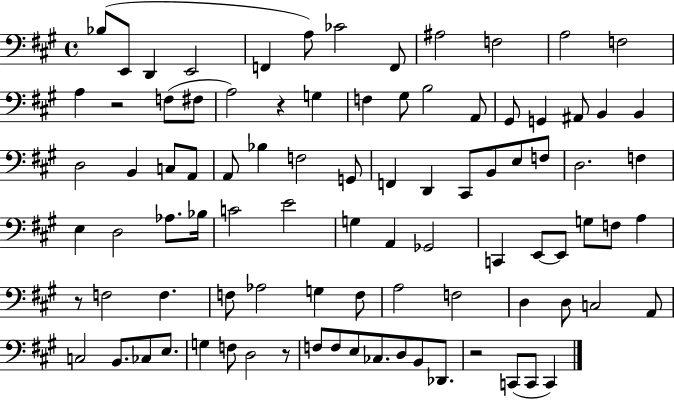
{
  \clef bass
  \time 4/4
  \defaultTimeSignature
  \key a \major
  bes8( e,8 d,4 e,2 | f,4 a8) ces'2 f,8 | ais2 f2 | a2 f2 | \break a4 r2 f8( fis8 | a2) r4 g4 | f4 gis8 b2 a,8 | gis,8 g,4 ais,8 b,4 b,4 | \break d2 b,4 c8 a,8 | a,8 bes4 f2 g,8 | f,4 d,4 cis,8 b,8 e8 f8 | d2. f4 | \break e4 d2 aes8. bes16 | c'2 e'2 | g4 a,4 ges,2 | c,4 e,8~ e,8 g8 f8 a4 | \break r8 f2 f4. | f8 aes2 g4 f8 | a2 f2 | d4 d8 c2 a,8 | \break c2 b,8. ces8 e8. | g4 f8 d2 r8 | f8 f8 e8 ces8. d8 b,8 des,8. | r2 c,8( c,8 c,4) | \break \bar "|."
}